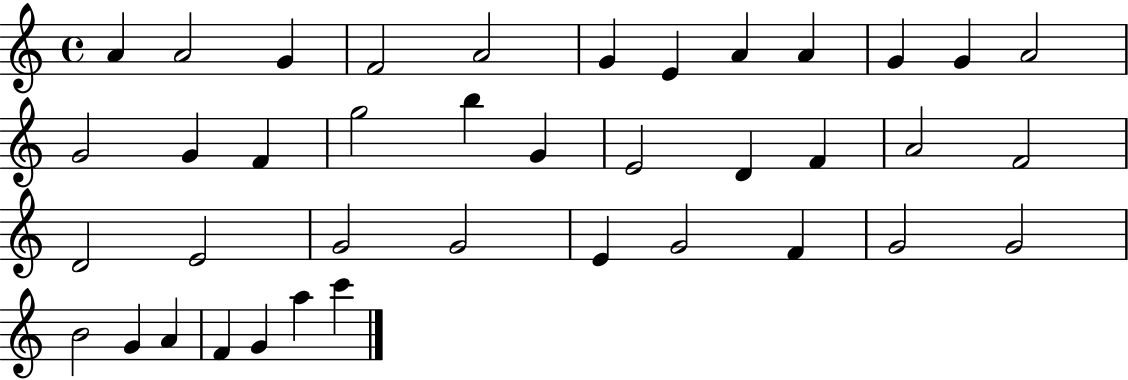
{
  \clef treble
  \time 4/4
  \defaultTimeSignature
  \key c \major
  a'4 a'2 g'4 | f'2 a'2 | g'4 e'4 a'4 a'4 | g'4 g'4 a'2 | \break g'2 g'4 f'4 | g''2 b''4 g'4 | e'2 d'4 f'4 | a'2 f'2 | \break d'2 e'2 | g'2 g'2 | e'4 g'2 f'4 | g'2 g'2 | \break b'2 g'4 a'4 | f'4 g'4 a''4 c'''4 | \bar "|."
}